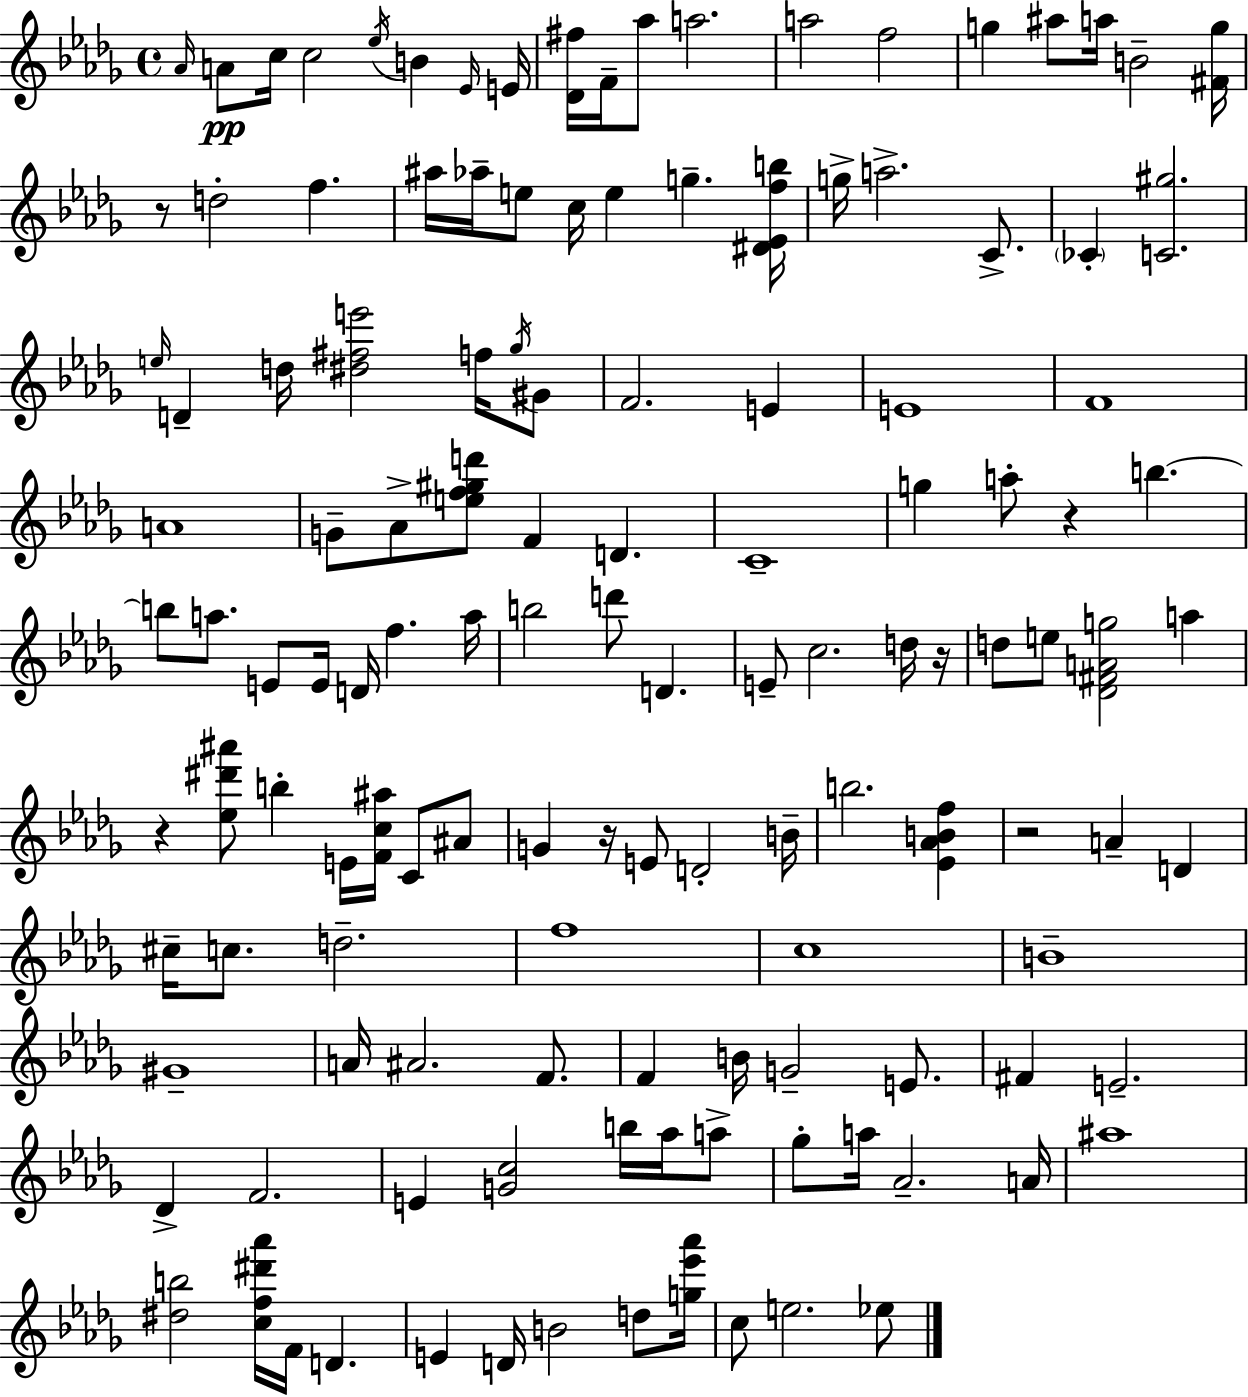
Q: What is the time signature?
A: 4/4